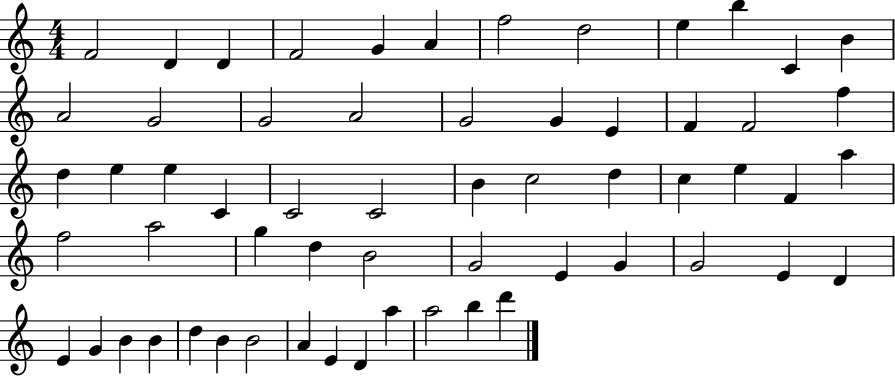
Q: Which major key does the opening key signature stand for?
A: C major